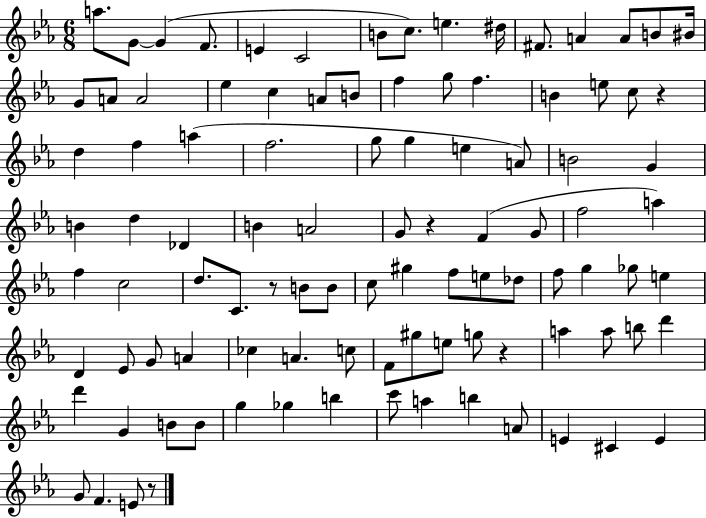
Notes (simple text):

A5/e. G4/e G4/q F4/e. E4/q C4/h B4/e C5/e. E5/q. D#5/s F#4/e. A4/q A4/e B4/e B#4/s G4/e A4/e A4/h Eb5/q C5/q A4/e B4/e F5/q G5/e F5/q. B4/q E5/e C5/e R/q D5/q F5/q A5/q F5/h. G5/e G5/q E5/q A4/e B4/h G4/q B4/q D5/q Db4/q B4/q A4/h G4/e R/q F4/q G4/e F5/h A5/q F5/q C5/h D5/e. C4/e. R/e B4/e B4/e C5/e G#5/q F5/e E5/e Db5/e F5/e G5/q Gb5/e E5/q D4/q Eb4/e G4/e A4/q Cb5/q A4/q. C5/e F4/e G#5/e E5/e G5/e R/q A5/q A5/e B5/e D6/q D6/q G4/q B4/e B4/e G5/q Gb5/q B5/q C6/e A5/q B5/q A4/e E4/q C#4/q E4/q G4/e F4/q. E4/e R/e